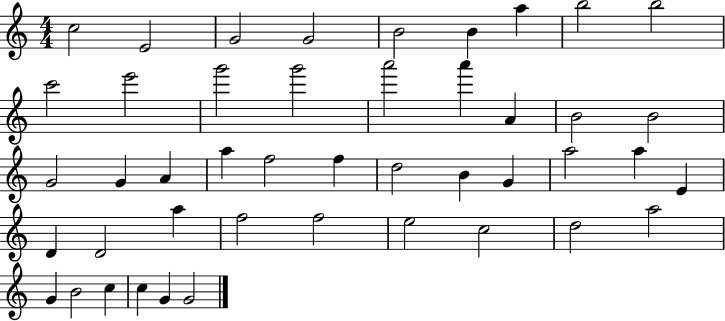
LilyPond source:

{
  \clef treble
  \numericTimeSignature
  \time 4/4
  \key c \major
  c''2 e'2 | g'2 g'2 | b'2 b'4 a''4 | b''2 b''2 | \break c'''2 e'''2 | g'''2 g'''2 | a'''2 a'''4 a'4 | b'2 b'2 | \break g'2 g'4 a'4 | a''4 f''2 f''4 | d''2 b'4 g'4 | a''2 a''4 e'4 | \break d'4 d'2 a''4 | f''2 f''2 | e''2 c''2 | d''2 a''2 | \break g'4 b'2 c''4 | c''4 g'4 g'2 | \bar "|."
}